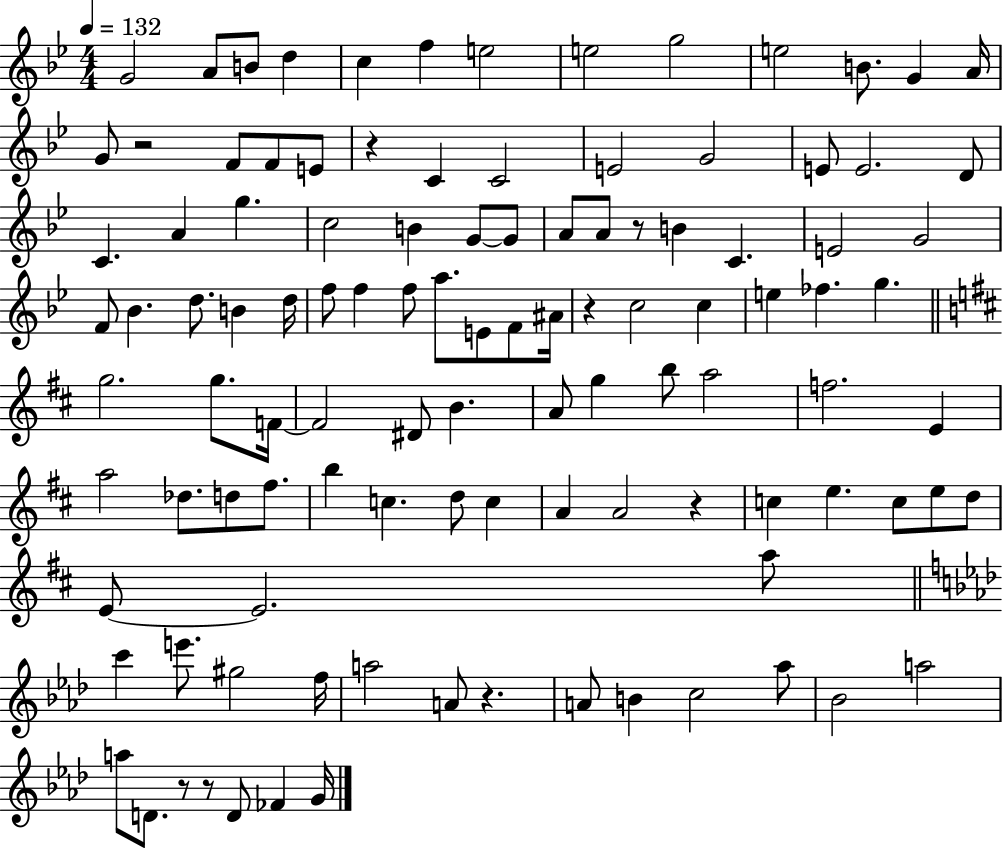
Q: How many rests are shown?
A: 8